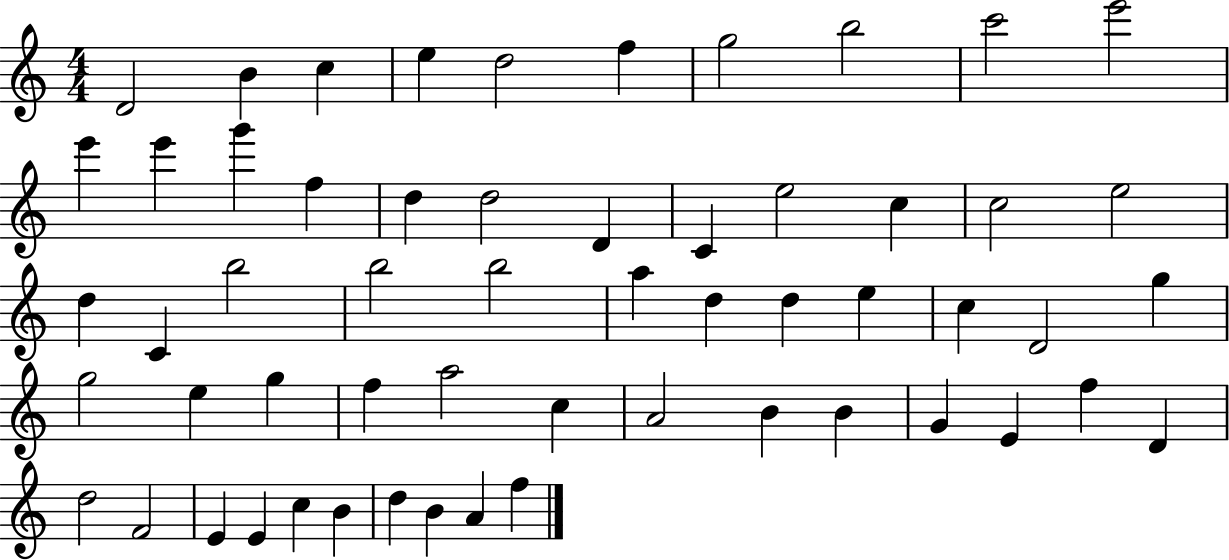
{
  \clef treble
  \numericTimeSignature
  \time 4/4
  \key c \major
  d'2 b'4 c''4 | e''4 d''2 f''4 | g''2 b''2 | c'''2 e'''2 | \break e'''4 e'''4 g'''4 f''4 | d''4 d''2 d'4 | c'4 e''2 c''4 | c''2 e''2 | \break d''4 c'4 b''2 | b''2 b''2 | a''4 d''4 d''4 e''4 | c''4 d'2 g''4 | \break g''2 e''4 g''4 | f''4 a''2 c''4 | a'2 b'4 b'4 | g'4 e'4 f''4 d'4 | \break d''2 f'2 | e'4 e'4 c''4 b'4 | d''4 b'4 a'4 f''4 | \bar "|."
}